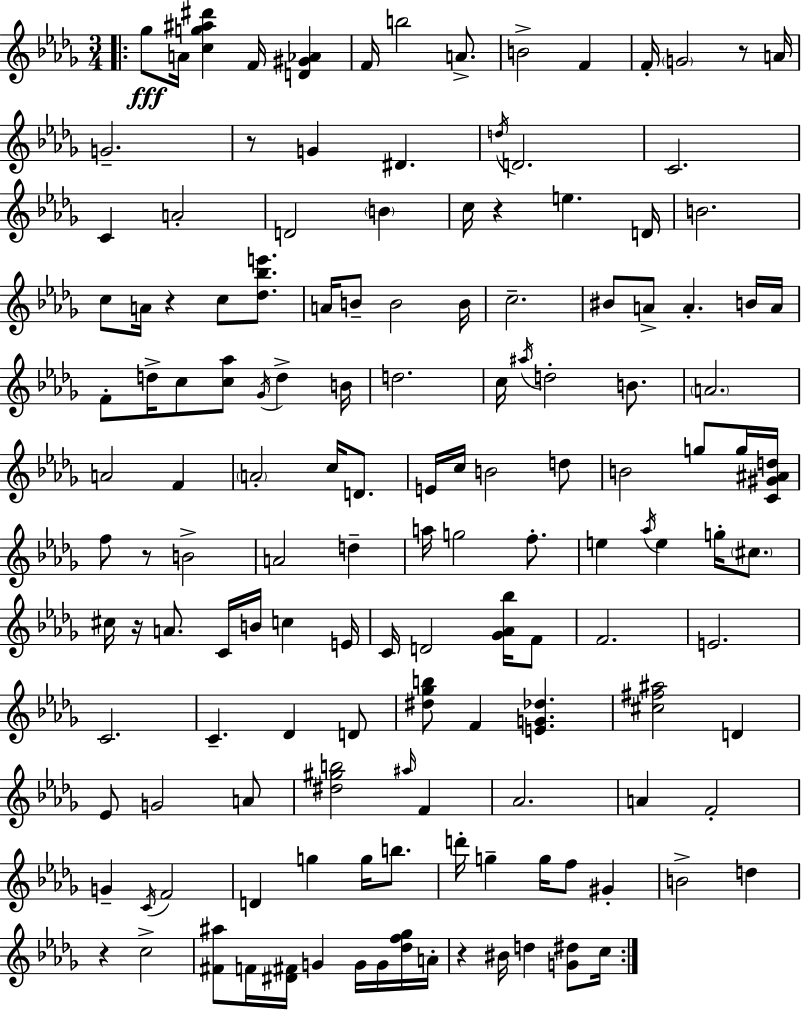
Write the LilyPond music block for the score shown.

{
  \clef treble
  \numericTimeSignature
  \time 3/4
  \key bes \minor
  \repeat volta 2 { \bar ".|:" ges''8\fff a'16 <c'' g'' ais'' dis'''>4 f'16 <d' gis' aes'>4 | f'16 b''2 a'8.-> | b'2-> f'4 | f'16-. \parenthesize g'2 r8 a'16 | \break g'2.-- | r8 g'4 dis'4. | \acciaccatura { d''16 } d'2. | c'2. | \break c'4 a'2-. | d'2 \parenthesize b'4 | c''16 r4 e''4. d'16 | b'2. | \break c''8 a'16 r4 c''8 <des'' bes'' e'''>8. | a'16 b'8-- b'2 b'16 | c''2.-- | bis'8 a'8-> a'4.-. b'16 a'16 | \break f'8-. d''16-> c''8 <c'' aes''>8 \acciaccatura { ges'16 } d''4-> b'16 | d''2. | c''16 \acciaccatura { ais''16 } d''2-. b'8. | \parenthesize a'2. | \break a'2 f'4 | \parenthesize a'2-. c''16 d'8. | e'16 c''16 b'2 d''8 | b'2 g''8 g''16 <c' gis' ais' d''>16 | \break f''8 r8 b'2-> | a'2 d''4-- | a''16 g''2 f''8.-. | e''4 \acciaccatura { aes''16 } e''4 g''16-. \parenthesize cis''8. | \break cis''16 r16 a'8. c'16 b'16 c''4 e'16 | c'16 d'2 <ges' aes' bes''>16 f'8 | f'2. | e'2. | \break c'2. | c'4.-- des'4 d'8 | <dis'' ges'' b''>8 f'4 <e' g' des''>4. | <cis'' fis'' ais''>2 d'4 | \break ees'8 g'2 a'8 | <dis'' gis'' b''>2 \grace { ais''16 } f'4 | aes'2. | a'4 f'2-. | \break g'4-- \acciaccatura { c'16 } f'2 | d'4 g''4 g''16 b''8. | d'''16-. g''4-- g''16 f''8 gis'4-. | b'2-> d''4 | \break r4 c''2-> | <fis' ais''>8 f'16 <dis' fis'>16 g'4 g'16 g'16 <des'' f'' ges''>16 a'16-. | r4 bis'16 d''4 <g' dis''>8 c''16 | }
}